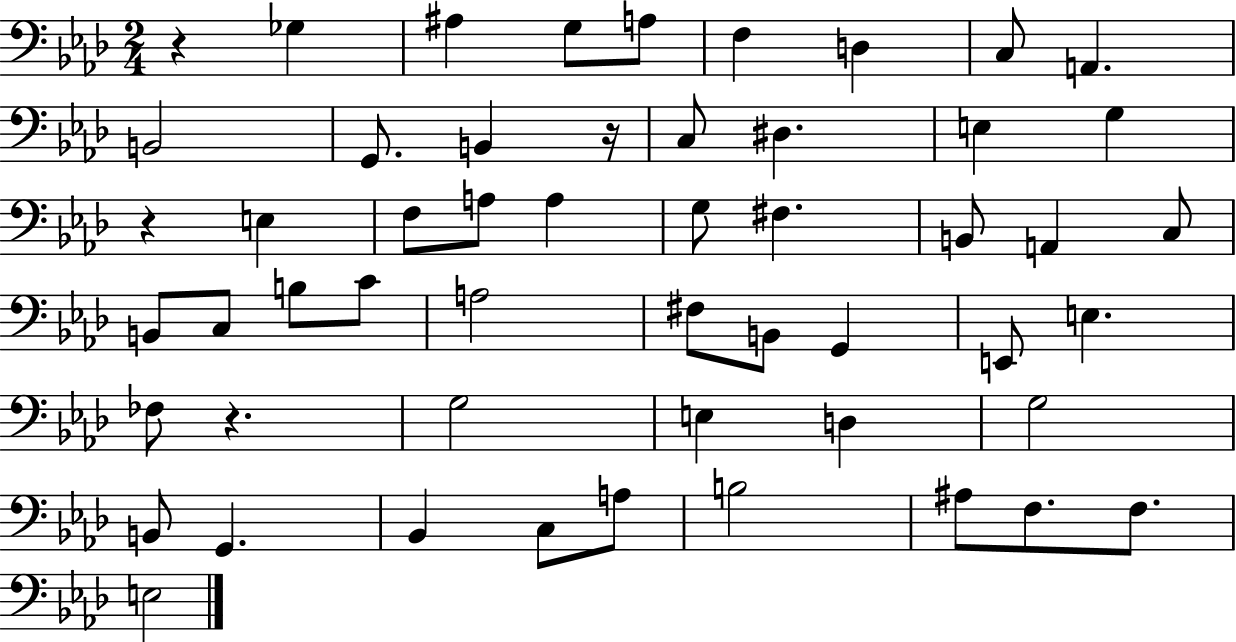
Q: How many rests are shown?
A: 4